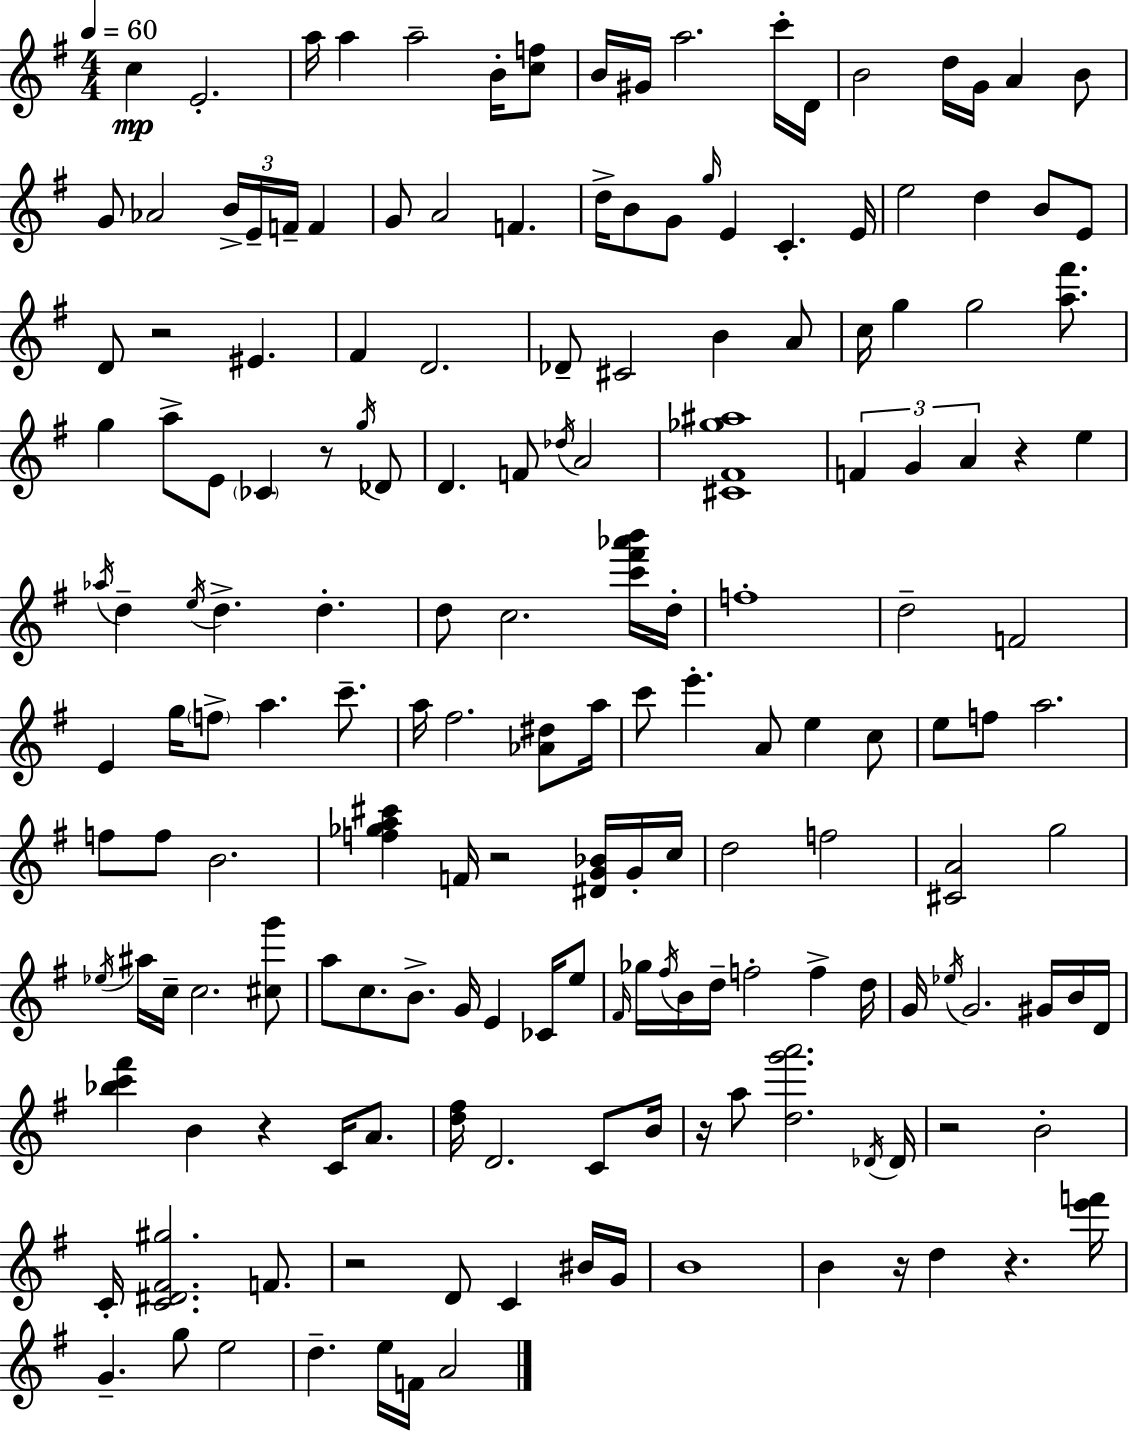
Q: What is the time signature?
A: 4/4